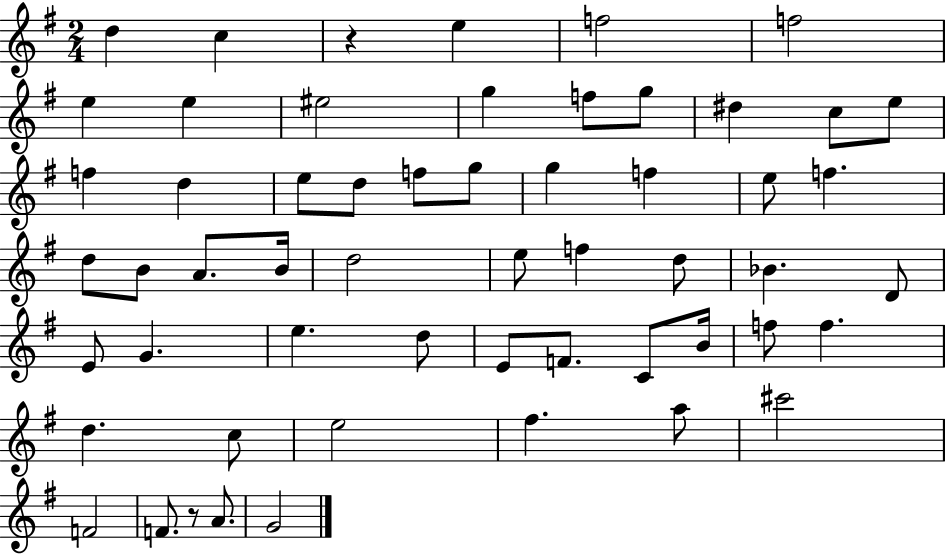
D5/q C5/q R/q E5/q F5/h F5/h E5/q E5/q E#5/h G5/q F5/e G5/e D#5/q C5/e E5/e F5/q D5/q E5/e D5/e F5/e G5/e G5/q F5/q E5/e F5/q. D5/e B4/e A4/e. B4/s D5/h E5/e F5/q D5/e Bb4/q. D4/e E4/e G4/q. E5/q. D5/e E4/e F4/e. C4/e B4/s F5/e F5/q. D5/q. C5/e E5/h F#5/q. A5/e C#6/h F4/h F4/e. R/e A4/e. G4/h